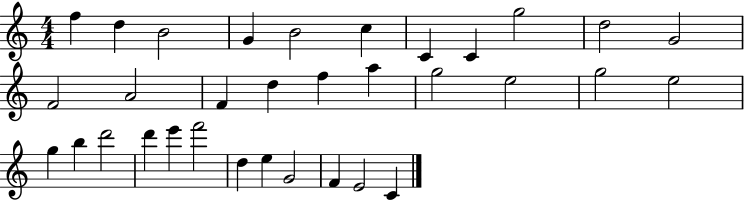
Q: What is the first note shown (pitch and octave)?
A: F5